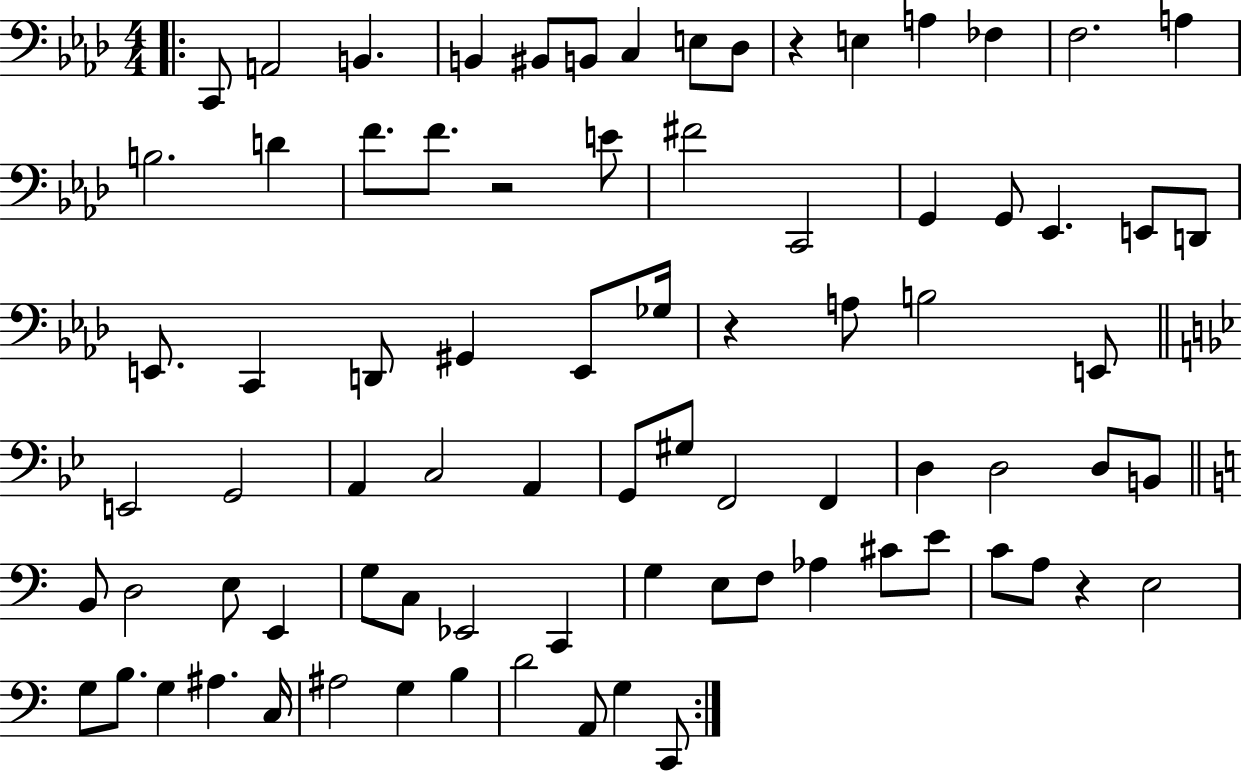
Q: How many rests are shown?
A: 4